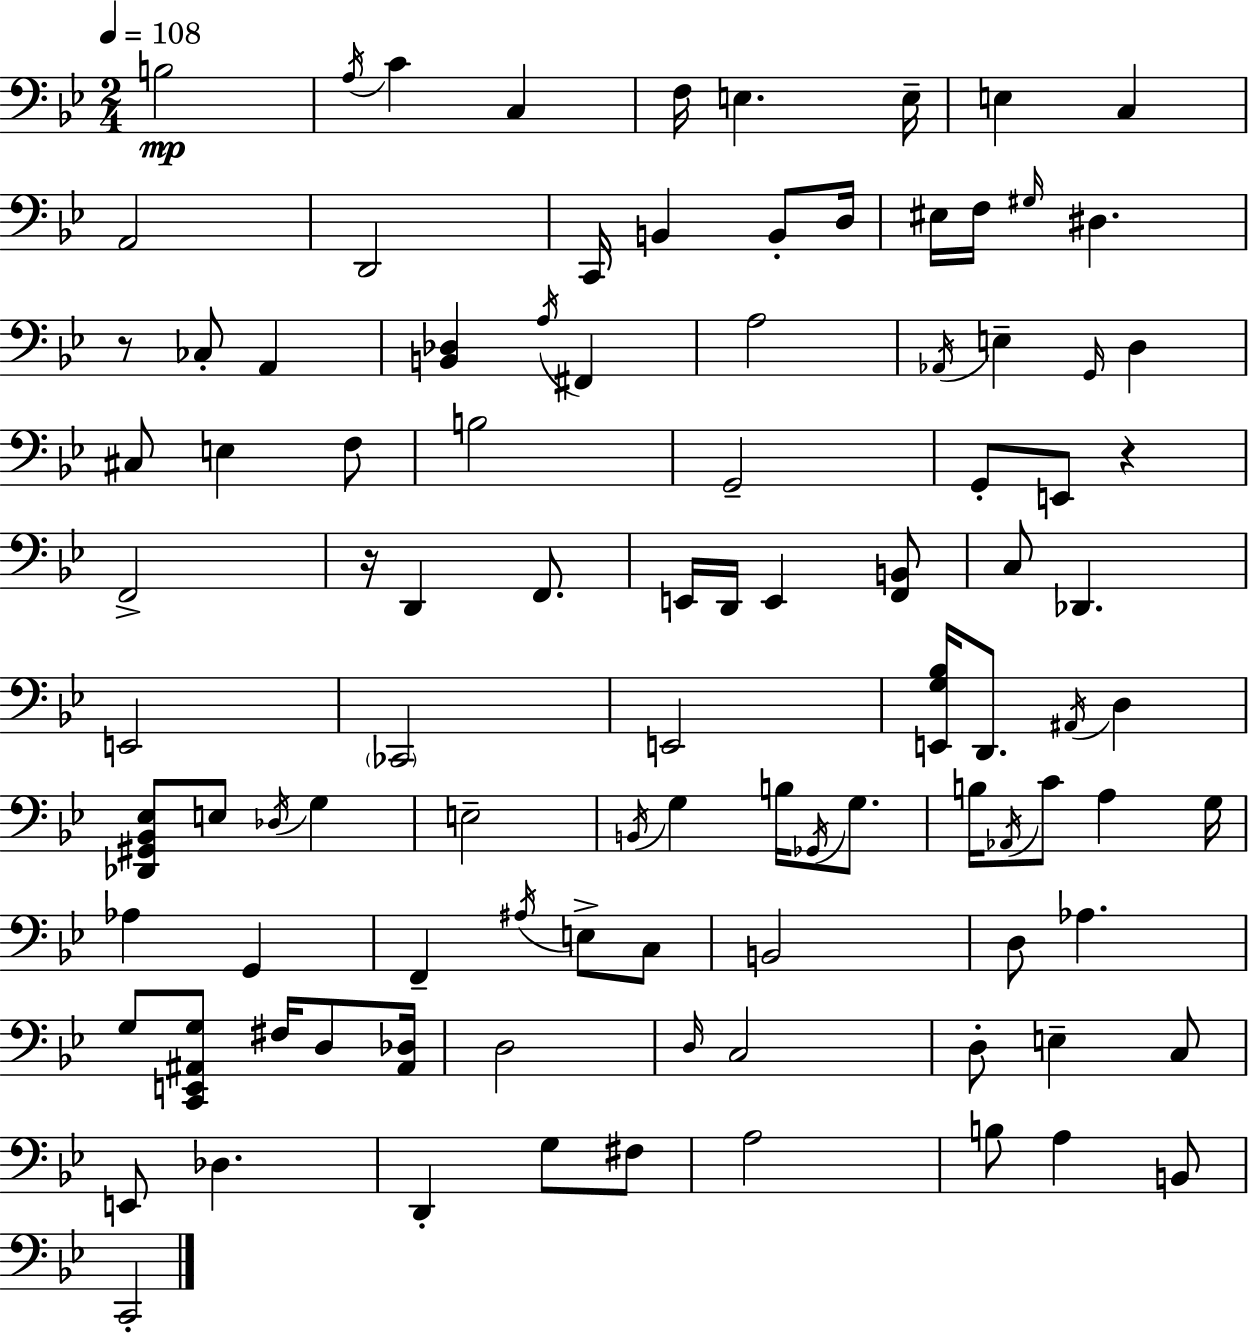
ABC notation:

X:1
T:
M:2/4
L:1/8
Q:1/4=108
K:Gm clef=bass
!mp!=B,4 | {/A,/2} C2 C,2 | F,/2 =E,3 !tenuto!=E,/2 | =E,2 C,2 |
A,,4 | D,,4 | C,,/2 =B,,2 .=B,, D,/2 | ^E,/2 F,/2 {^G,/2} ^D,3 |
z ._C, A,,2 | [=B,,_D,]2 {/A,/2} ^F,,2 | A,4 | {/_A,,/2} !tenuto!=E,2 {G,,/2} D,2 |
^C, =E,2 F, | =B,4 | !tenuto!G,,4 | .G,, =E,, z2 |
!accent!F,,4 | z/2 D,,2 F,,3/2 | =E,,/2 D,,/2 =E,,2 [F,,=B,,] | C, _D,,3 |
=E,,4 | _C,,4 | =E,,4 | [=E,,G,B,]/2 D,,3/2 {/^A,,/2} D,2 |
[_D,,^G,,B,,E,] =E, {/_D,/2} =G,2 | !tenuto!=E,4 | {/=B,,/2} G,2 =B,/2 {/_G,,/2} =G,3/2 | =B,/2 {/_A,,/2} C =A,2 G,/2 |
_A,2 G,,2 | !tenuto!F,,2 {/^A,/2} !accent!=E, C, | =B,,4 | D, _A,3 |
G, [C,,=E,,^A,,G,] ^F,/2 D, [^A,,_D,]/2 | D,4 | {D,/2} C,4 | .D, !tenuto!=E,2 C, |
=E,, _D,3 | .D,,2 G, ^F, | A,4 | =B, A,2 =B,, |
.C,,4 |]